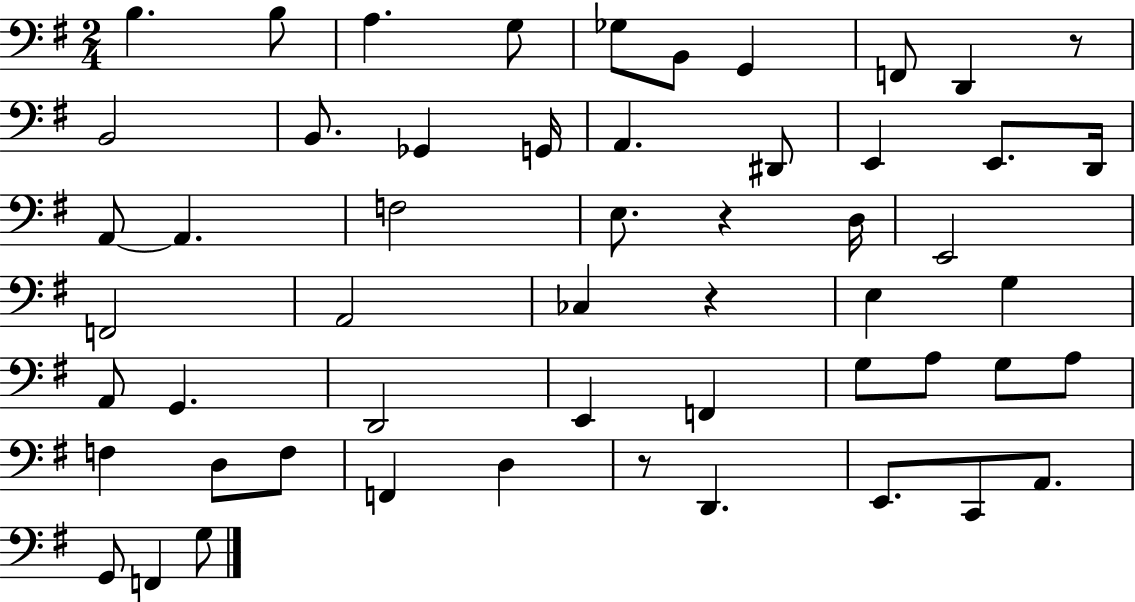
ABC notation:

X:1
T:
M:2/4
L:1/8
K:G clef=bass
B,3 B, | A,3 G, | _G, B,, =G,,2 | =F,, D,,2 z |
B,,4 | B,,3/2 _G,,2 =G,,/2 | A,,3 ^D,, | E,,2 E,,3/2 D,,/2 |
A,,- A,,3 | =F,4 | E,3/2 z2 D,/2 | E,,4 |
=F,,4 | A,,4 | _C,2 z2 | E,2 G,2 |
A,, G,,3 | D,,4 | E,,2 =F,,2 | G, A, G, A, |
=F,2 D, =F, | =F,,2 D,2 | z D,,3 | E,,3/2 C,, A,,3/2 |
G,, =F,,2 G, |]